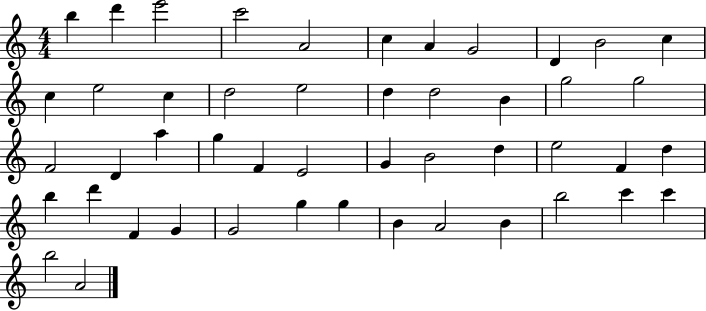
{
  \clef treble
  \numericTimeSignature
  \time 4/4
  \key c \major
  b''4 d'''4 e'''2 | c'''2 a'2 | c''4 a'4 g'2 | d'4 b'2 c''4 | \break c''4 e''2 c''4 | d''2 e''2 | d''4 d''2 b'4 | g''2 g''2 | \break f'2 d'4 a''4 | g''4 f'4 e'2 | g'4 b'2 d''4 | e''2 f'4 d''4 | \break b''4 d'''4 f'4 g'4 | g'2 g''4 g''4 | b'4 a'2 b'4 | b''2 c'''4 c'''4 | \break b''2 a'2 | \bar "|."
}